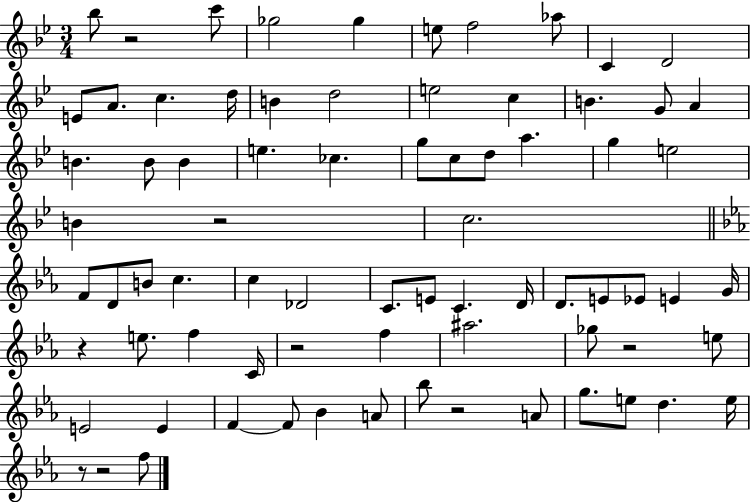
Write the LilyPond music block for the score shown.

{
  \clef treble
  \numericTimeSignature
  \time 3/4
  \key bes \major
  bes''8 r2 c'''8 | ges''2 ges''4 | e''8 f''2 aes''8 | c'4 d'2 | \break e'8 a'8. c''4. d''16 | b'4 d''2 | e''2 c''4 | b'4. g'8 a'4 | \break b'4. b'8 b'4 | e''4. ces''4. | g''8 c''8 d''8 a''4. | g''4 e''2 | \break b'4 r2 | c''2. | \bar "||" \break \key c \minor f'8 d'8 b'8 c''4. | c''4 des'2 | c'8. e'8 c'4. d'16 | d'8. e'8 ees'8 e'4 g'16 | \break r4 e''8. f''4 c'16 | r2 f''4 | ais''2. | ges''8 r2 e''8 | \break e'2 e'4 | f'4~ f'8 bes'4 a'8 | bes''8 r2 a'8 | g''8. e''8 d''4. e''16 | \break r8 r2 f''8 | \bar "|."
}